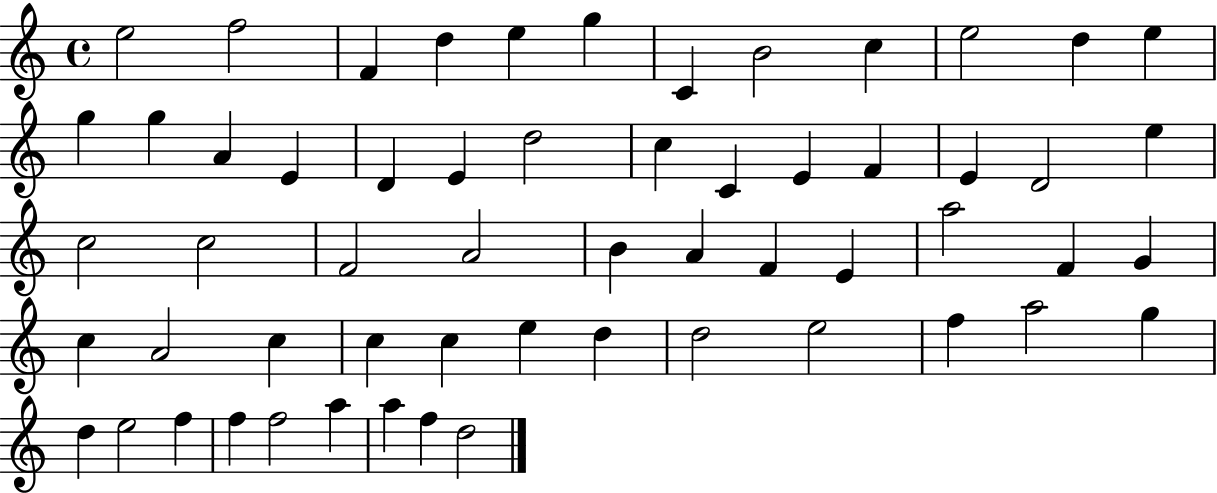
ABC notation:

X:1
T:
M:C
L:1/8
K:C
e4 f4 | F2 d2 e2 g2 | C2 B4 c2 | e4 d2 e2 |
g2 g2 A2 E2 | D2 E2 d4 | c2 C2 E2 F2 | E2 D4 e2 |
c4 c4 | F4 A4 | B2 A2 F2 E2 | a4 F2 G2 |
c2 A4 c2 | c2 c2 e2 d2 | d4 e4 | f2 a4 g2 |
d2 e4 f2 | f2 f4 a2 | a2 f2 d4 |]